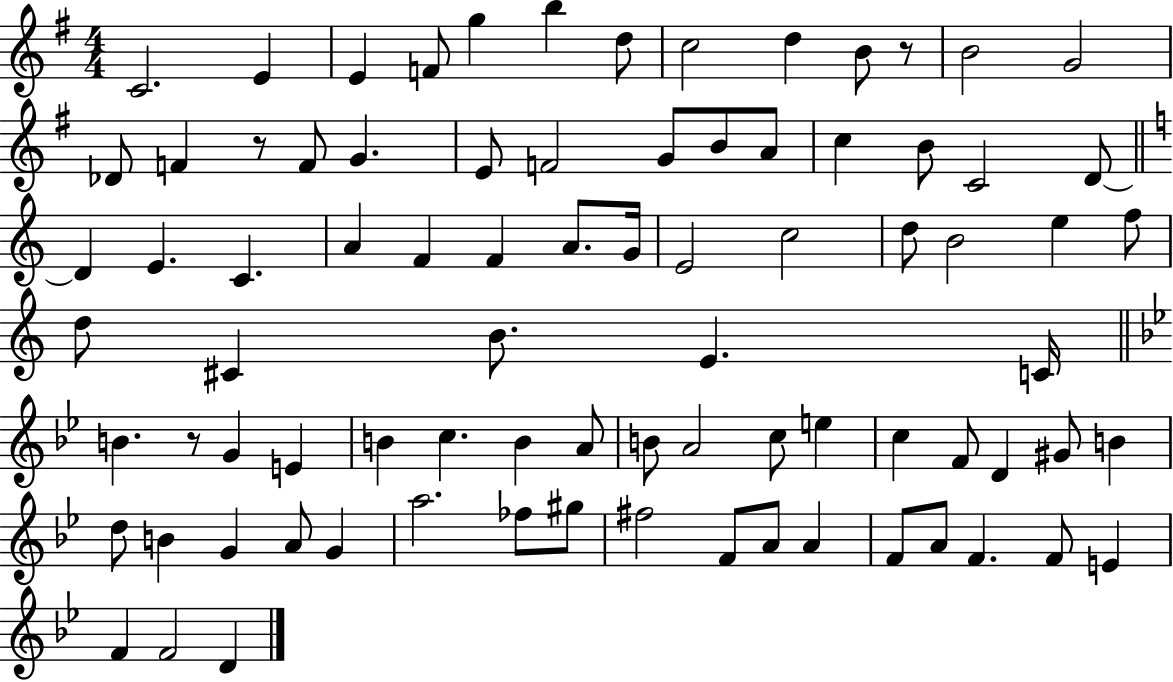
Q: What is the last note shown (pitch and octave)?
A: D4